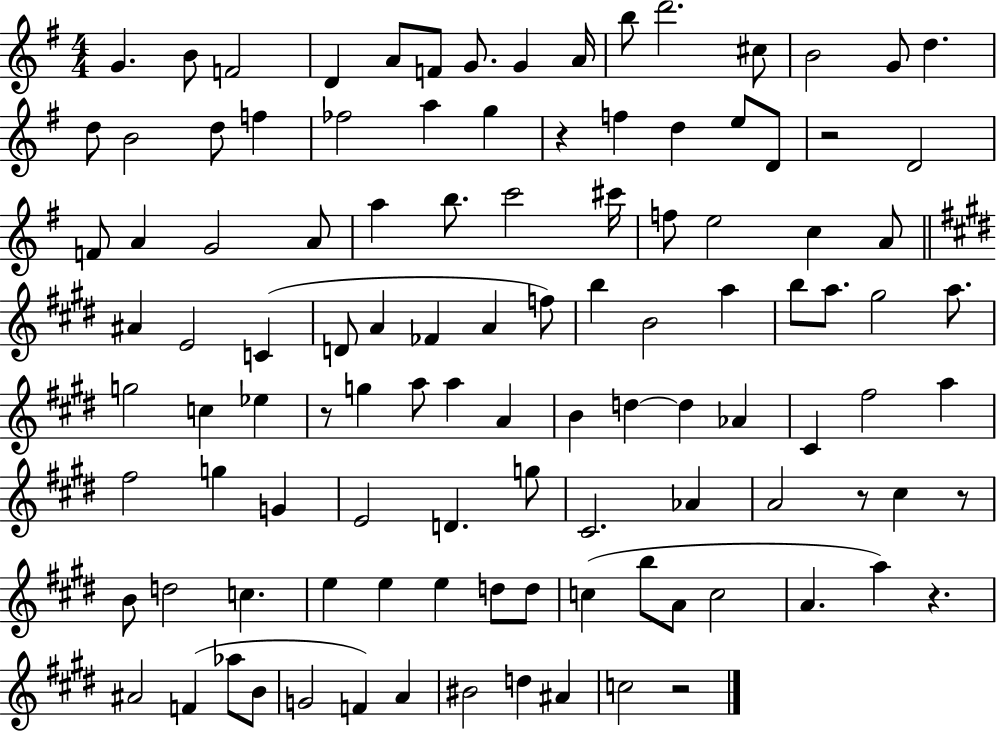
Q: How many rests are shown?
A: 7